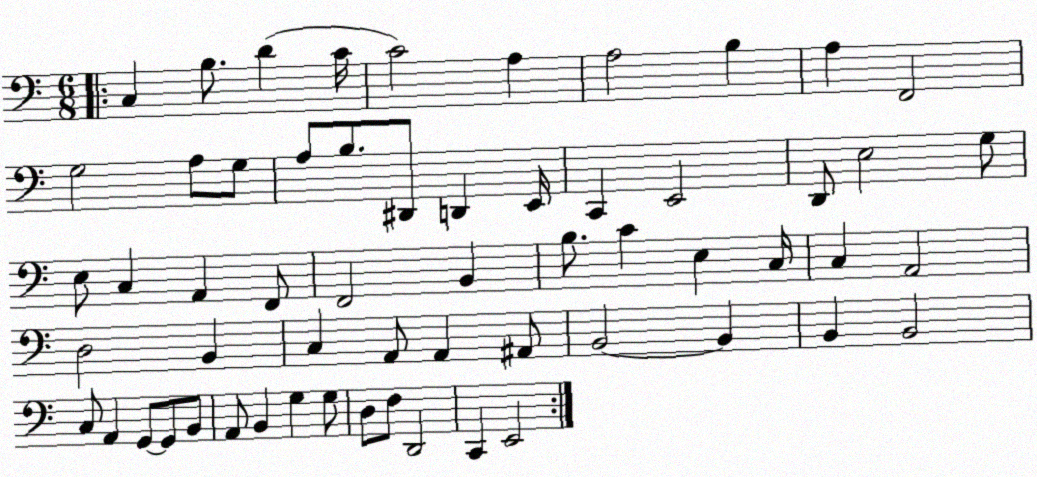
X:1
T:
M:6/8
L:1/8
K:C clef=bass
|: C,2 B,3/2 (D2 C/2 | C4) A,2 | A,4 B,2 | A,2 F,,4 |
G,4 A, G, | A, B,3/2 ^D,, =D,,2 E,,/2 | C,,2 E,,4 | D,, E,4 G, |
E, C,2 A,,2 F,, | F,,4 B,,2 | B,3/2 C2 E,2 C,/2 | C,2 A,,4 |
D,4 B,,2 | C,2 A,, A,,2 ^A,, | B,,4- B,,2 | B,,2 B,,4 |
C, A,,2 G,,- G,, B,, | A,, B,,2 G,2 G, | D, F, D,,4 | C,,2 E,,4 :|